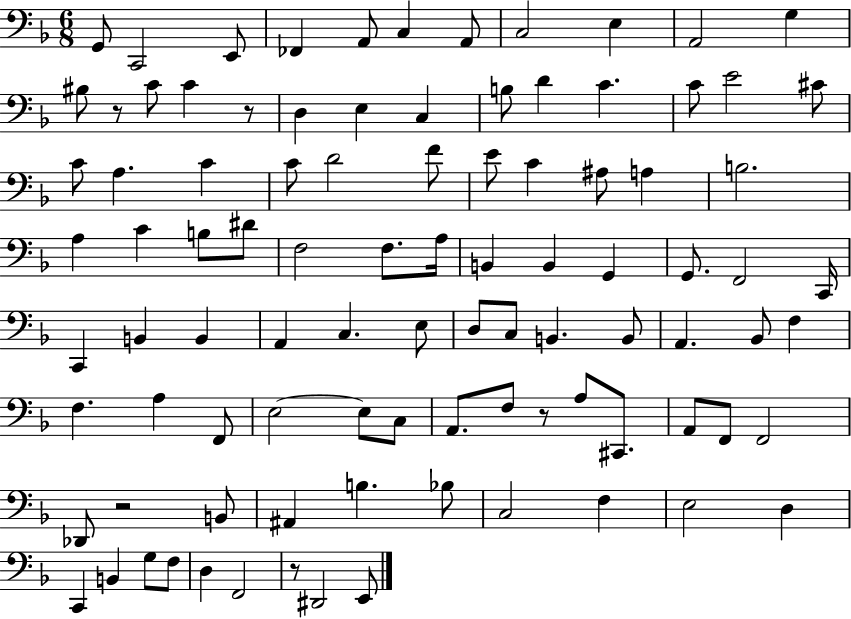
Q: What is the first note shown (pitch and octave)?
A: G2